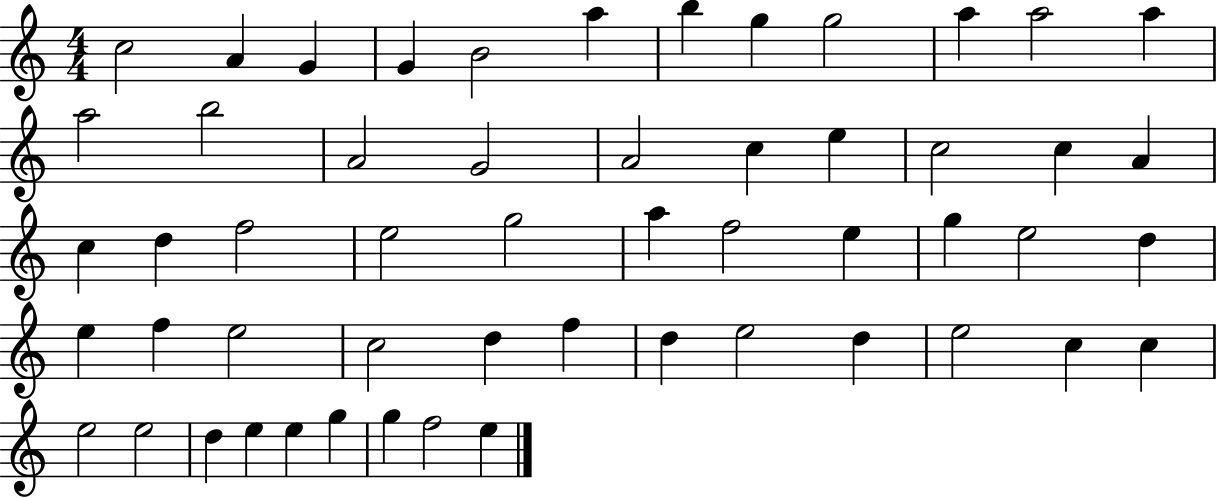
C5/h A4/q G4/q G4/q B4/h A5/q B5/q G5/q G5/h A5/q A5/h A5/q A5/h B5/h A4/h G4/h A4/h C5/q E5/q C5/h C5/q A4/q C5/q D5/q F5/h E5/h G5/h A5/q F5/h E5/q G5/q E5/h D5/q E5/q F5/q E5/h C5/h D5/q F5/q D5/q E5/h D5/q E5/h C5/q C5/q E5/h E5/h D5/q E5/q E5/q G5/q G5/q F5/h E5/q